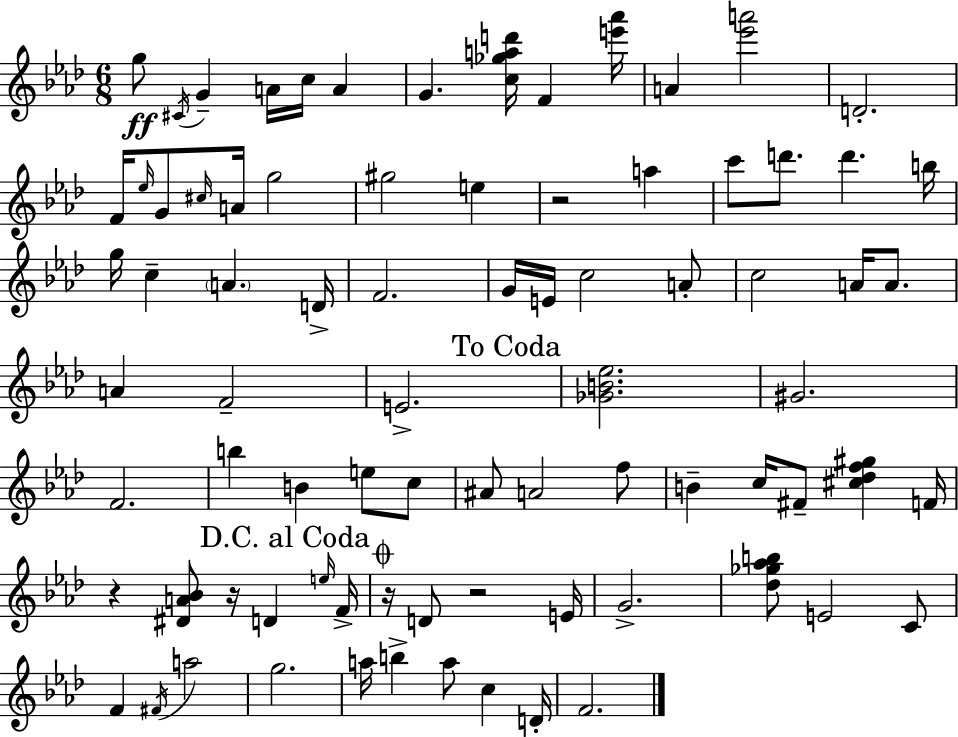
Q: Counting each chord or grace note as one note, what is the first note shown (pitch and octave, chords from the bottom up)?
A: G5